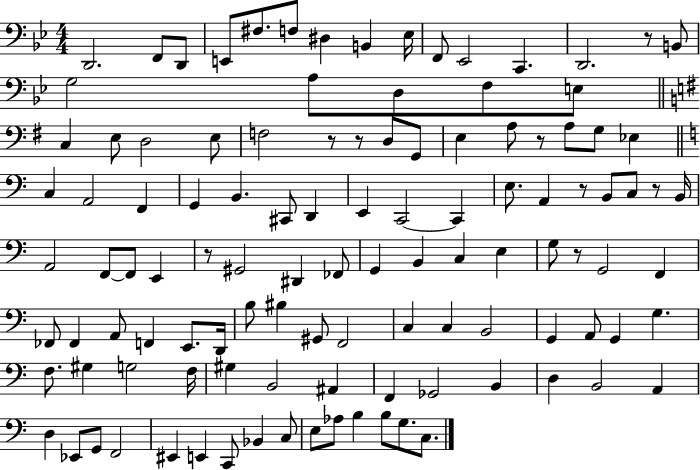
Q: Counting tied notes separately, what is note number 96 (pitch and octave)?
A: E2